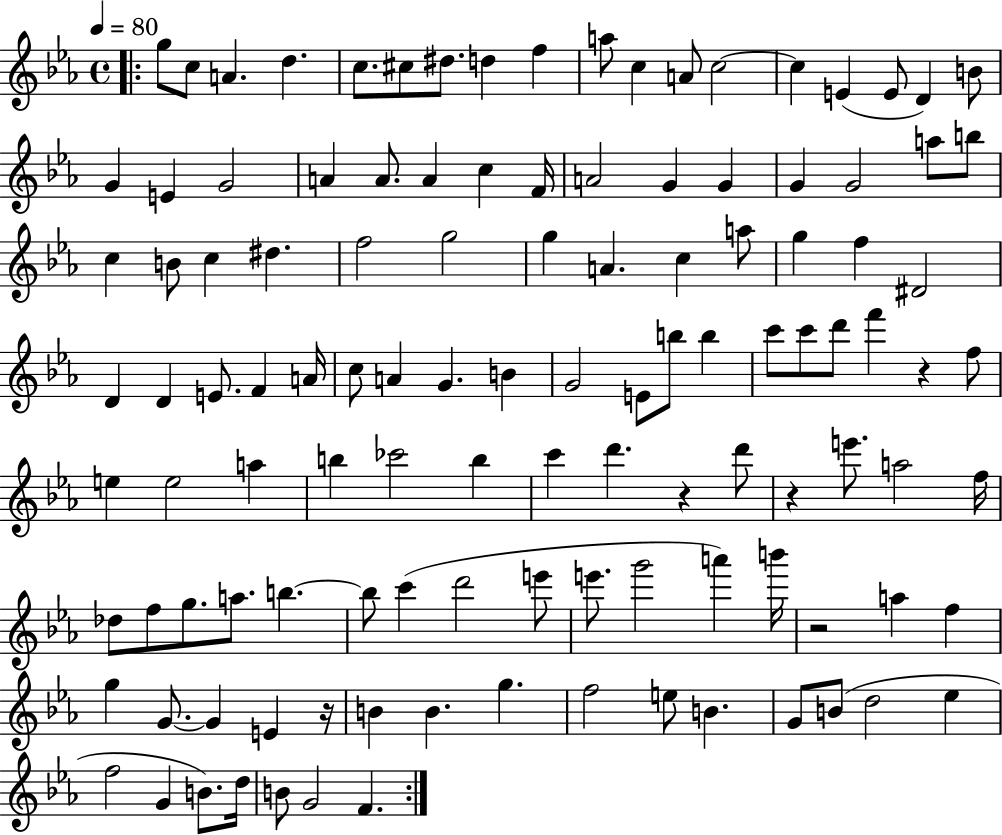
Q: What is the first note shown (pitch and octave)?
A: G5